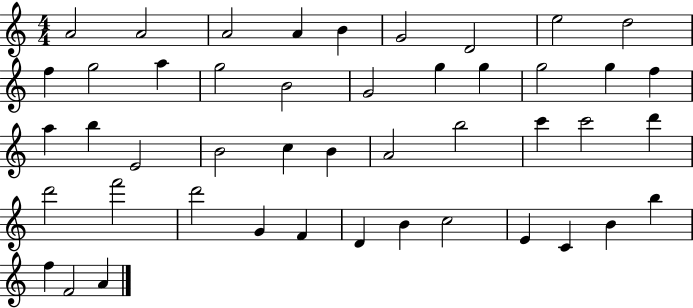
{
  \clef treble
  \numericTimeSignature
  \time 4/4
  \key c \major
  a'2 a'2 | a'2 a'4 b'4 | g'2 d'2 | e''2 d''2 | \break f''4 g''2 a''4 | g''2 b'2 | g'2 g''4 g''4 | g''2 g''4 f''4 | \break a''4 b''4 e'2 | b'2 c''4 b'4 | a'2 b''2 | c'''4 c'''2 d'''4 | \break d'''2 f'''2 | d'''2 g'4 f'4 | d'4 b'4 c''2 | e'4 c'4 b'4 b''4 | \break f''4 f'2 a'4 | \bar "|."
}